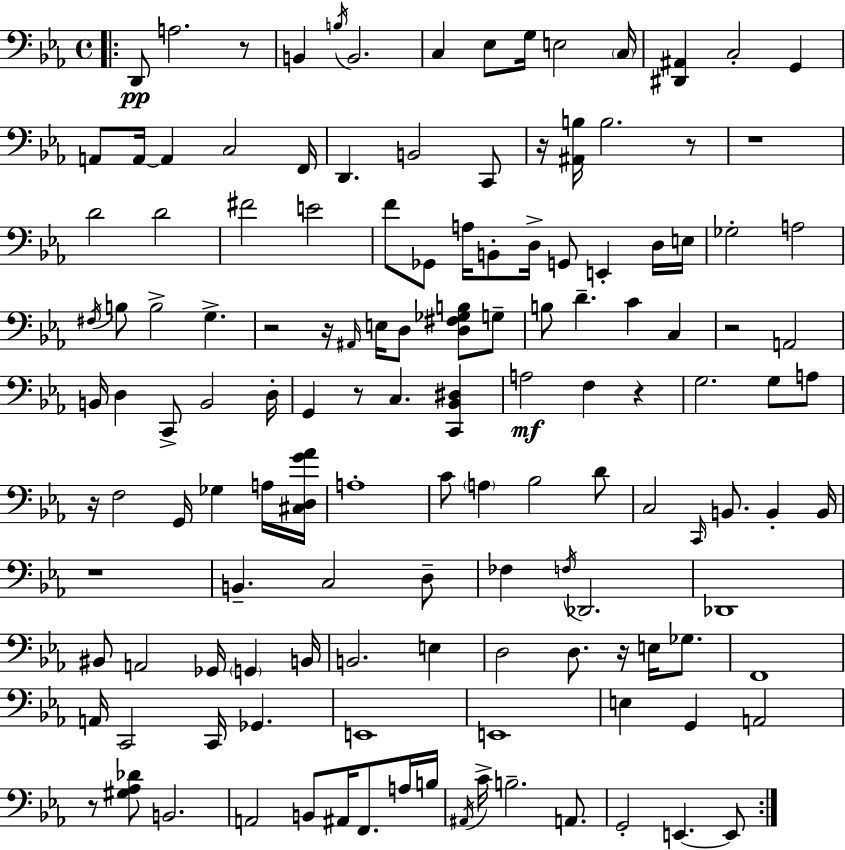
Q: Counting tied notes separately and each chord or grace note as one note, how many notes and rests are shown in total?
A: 136